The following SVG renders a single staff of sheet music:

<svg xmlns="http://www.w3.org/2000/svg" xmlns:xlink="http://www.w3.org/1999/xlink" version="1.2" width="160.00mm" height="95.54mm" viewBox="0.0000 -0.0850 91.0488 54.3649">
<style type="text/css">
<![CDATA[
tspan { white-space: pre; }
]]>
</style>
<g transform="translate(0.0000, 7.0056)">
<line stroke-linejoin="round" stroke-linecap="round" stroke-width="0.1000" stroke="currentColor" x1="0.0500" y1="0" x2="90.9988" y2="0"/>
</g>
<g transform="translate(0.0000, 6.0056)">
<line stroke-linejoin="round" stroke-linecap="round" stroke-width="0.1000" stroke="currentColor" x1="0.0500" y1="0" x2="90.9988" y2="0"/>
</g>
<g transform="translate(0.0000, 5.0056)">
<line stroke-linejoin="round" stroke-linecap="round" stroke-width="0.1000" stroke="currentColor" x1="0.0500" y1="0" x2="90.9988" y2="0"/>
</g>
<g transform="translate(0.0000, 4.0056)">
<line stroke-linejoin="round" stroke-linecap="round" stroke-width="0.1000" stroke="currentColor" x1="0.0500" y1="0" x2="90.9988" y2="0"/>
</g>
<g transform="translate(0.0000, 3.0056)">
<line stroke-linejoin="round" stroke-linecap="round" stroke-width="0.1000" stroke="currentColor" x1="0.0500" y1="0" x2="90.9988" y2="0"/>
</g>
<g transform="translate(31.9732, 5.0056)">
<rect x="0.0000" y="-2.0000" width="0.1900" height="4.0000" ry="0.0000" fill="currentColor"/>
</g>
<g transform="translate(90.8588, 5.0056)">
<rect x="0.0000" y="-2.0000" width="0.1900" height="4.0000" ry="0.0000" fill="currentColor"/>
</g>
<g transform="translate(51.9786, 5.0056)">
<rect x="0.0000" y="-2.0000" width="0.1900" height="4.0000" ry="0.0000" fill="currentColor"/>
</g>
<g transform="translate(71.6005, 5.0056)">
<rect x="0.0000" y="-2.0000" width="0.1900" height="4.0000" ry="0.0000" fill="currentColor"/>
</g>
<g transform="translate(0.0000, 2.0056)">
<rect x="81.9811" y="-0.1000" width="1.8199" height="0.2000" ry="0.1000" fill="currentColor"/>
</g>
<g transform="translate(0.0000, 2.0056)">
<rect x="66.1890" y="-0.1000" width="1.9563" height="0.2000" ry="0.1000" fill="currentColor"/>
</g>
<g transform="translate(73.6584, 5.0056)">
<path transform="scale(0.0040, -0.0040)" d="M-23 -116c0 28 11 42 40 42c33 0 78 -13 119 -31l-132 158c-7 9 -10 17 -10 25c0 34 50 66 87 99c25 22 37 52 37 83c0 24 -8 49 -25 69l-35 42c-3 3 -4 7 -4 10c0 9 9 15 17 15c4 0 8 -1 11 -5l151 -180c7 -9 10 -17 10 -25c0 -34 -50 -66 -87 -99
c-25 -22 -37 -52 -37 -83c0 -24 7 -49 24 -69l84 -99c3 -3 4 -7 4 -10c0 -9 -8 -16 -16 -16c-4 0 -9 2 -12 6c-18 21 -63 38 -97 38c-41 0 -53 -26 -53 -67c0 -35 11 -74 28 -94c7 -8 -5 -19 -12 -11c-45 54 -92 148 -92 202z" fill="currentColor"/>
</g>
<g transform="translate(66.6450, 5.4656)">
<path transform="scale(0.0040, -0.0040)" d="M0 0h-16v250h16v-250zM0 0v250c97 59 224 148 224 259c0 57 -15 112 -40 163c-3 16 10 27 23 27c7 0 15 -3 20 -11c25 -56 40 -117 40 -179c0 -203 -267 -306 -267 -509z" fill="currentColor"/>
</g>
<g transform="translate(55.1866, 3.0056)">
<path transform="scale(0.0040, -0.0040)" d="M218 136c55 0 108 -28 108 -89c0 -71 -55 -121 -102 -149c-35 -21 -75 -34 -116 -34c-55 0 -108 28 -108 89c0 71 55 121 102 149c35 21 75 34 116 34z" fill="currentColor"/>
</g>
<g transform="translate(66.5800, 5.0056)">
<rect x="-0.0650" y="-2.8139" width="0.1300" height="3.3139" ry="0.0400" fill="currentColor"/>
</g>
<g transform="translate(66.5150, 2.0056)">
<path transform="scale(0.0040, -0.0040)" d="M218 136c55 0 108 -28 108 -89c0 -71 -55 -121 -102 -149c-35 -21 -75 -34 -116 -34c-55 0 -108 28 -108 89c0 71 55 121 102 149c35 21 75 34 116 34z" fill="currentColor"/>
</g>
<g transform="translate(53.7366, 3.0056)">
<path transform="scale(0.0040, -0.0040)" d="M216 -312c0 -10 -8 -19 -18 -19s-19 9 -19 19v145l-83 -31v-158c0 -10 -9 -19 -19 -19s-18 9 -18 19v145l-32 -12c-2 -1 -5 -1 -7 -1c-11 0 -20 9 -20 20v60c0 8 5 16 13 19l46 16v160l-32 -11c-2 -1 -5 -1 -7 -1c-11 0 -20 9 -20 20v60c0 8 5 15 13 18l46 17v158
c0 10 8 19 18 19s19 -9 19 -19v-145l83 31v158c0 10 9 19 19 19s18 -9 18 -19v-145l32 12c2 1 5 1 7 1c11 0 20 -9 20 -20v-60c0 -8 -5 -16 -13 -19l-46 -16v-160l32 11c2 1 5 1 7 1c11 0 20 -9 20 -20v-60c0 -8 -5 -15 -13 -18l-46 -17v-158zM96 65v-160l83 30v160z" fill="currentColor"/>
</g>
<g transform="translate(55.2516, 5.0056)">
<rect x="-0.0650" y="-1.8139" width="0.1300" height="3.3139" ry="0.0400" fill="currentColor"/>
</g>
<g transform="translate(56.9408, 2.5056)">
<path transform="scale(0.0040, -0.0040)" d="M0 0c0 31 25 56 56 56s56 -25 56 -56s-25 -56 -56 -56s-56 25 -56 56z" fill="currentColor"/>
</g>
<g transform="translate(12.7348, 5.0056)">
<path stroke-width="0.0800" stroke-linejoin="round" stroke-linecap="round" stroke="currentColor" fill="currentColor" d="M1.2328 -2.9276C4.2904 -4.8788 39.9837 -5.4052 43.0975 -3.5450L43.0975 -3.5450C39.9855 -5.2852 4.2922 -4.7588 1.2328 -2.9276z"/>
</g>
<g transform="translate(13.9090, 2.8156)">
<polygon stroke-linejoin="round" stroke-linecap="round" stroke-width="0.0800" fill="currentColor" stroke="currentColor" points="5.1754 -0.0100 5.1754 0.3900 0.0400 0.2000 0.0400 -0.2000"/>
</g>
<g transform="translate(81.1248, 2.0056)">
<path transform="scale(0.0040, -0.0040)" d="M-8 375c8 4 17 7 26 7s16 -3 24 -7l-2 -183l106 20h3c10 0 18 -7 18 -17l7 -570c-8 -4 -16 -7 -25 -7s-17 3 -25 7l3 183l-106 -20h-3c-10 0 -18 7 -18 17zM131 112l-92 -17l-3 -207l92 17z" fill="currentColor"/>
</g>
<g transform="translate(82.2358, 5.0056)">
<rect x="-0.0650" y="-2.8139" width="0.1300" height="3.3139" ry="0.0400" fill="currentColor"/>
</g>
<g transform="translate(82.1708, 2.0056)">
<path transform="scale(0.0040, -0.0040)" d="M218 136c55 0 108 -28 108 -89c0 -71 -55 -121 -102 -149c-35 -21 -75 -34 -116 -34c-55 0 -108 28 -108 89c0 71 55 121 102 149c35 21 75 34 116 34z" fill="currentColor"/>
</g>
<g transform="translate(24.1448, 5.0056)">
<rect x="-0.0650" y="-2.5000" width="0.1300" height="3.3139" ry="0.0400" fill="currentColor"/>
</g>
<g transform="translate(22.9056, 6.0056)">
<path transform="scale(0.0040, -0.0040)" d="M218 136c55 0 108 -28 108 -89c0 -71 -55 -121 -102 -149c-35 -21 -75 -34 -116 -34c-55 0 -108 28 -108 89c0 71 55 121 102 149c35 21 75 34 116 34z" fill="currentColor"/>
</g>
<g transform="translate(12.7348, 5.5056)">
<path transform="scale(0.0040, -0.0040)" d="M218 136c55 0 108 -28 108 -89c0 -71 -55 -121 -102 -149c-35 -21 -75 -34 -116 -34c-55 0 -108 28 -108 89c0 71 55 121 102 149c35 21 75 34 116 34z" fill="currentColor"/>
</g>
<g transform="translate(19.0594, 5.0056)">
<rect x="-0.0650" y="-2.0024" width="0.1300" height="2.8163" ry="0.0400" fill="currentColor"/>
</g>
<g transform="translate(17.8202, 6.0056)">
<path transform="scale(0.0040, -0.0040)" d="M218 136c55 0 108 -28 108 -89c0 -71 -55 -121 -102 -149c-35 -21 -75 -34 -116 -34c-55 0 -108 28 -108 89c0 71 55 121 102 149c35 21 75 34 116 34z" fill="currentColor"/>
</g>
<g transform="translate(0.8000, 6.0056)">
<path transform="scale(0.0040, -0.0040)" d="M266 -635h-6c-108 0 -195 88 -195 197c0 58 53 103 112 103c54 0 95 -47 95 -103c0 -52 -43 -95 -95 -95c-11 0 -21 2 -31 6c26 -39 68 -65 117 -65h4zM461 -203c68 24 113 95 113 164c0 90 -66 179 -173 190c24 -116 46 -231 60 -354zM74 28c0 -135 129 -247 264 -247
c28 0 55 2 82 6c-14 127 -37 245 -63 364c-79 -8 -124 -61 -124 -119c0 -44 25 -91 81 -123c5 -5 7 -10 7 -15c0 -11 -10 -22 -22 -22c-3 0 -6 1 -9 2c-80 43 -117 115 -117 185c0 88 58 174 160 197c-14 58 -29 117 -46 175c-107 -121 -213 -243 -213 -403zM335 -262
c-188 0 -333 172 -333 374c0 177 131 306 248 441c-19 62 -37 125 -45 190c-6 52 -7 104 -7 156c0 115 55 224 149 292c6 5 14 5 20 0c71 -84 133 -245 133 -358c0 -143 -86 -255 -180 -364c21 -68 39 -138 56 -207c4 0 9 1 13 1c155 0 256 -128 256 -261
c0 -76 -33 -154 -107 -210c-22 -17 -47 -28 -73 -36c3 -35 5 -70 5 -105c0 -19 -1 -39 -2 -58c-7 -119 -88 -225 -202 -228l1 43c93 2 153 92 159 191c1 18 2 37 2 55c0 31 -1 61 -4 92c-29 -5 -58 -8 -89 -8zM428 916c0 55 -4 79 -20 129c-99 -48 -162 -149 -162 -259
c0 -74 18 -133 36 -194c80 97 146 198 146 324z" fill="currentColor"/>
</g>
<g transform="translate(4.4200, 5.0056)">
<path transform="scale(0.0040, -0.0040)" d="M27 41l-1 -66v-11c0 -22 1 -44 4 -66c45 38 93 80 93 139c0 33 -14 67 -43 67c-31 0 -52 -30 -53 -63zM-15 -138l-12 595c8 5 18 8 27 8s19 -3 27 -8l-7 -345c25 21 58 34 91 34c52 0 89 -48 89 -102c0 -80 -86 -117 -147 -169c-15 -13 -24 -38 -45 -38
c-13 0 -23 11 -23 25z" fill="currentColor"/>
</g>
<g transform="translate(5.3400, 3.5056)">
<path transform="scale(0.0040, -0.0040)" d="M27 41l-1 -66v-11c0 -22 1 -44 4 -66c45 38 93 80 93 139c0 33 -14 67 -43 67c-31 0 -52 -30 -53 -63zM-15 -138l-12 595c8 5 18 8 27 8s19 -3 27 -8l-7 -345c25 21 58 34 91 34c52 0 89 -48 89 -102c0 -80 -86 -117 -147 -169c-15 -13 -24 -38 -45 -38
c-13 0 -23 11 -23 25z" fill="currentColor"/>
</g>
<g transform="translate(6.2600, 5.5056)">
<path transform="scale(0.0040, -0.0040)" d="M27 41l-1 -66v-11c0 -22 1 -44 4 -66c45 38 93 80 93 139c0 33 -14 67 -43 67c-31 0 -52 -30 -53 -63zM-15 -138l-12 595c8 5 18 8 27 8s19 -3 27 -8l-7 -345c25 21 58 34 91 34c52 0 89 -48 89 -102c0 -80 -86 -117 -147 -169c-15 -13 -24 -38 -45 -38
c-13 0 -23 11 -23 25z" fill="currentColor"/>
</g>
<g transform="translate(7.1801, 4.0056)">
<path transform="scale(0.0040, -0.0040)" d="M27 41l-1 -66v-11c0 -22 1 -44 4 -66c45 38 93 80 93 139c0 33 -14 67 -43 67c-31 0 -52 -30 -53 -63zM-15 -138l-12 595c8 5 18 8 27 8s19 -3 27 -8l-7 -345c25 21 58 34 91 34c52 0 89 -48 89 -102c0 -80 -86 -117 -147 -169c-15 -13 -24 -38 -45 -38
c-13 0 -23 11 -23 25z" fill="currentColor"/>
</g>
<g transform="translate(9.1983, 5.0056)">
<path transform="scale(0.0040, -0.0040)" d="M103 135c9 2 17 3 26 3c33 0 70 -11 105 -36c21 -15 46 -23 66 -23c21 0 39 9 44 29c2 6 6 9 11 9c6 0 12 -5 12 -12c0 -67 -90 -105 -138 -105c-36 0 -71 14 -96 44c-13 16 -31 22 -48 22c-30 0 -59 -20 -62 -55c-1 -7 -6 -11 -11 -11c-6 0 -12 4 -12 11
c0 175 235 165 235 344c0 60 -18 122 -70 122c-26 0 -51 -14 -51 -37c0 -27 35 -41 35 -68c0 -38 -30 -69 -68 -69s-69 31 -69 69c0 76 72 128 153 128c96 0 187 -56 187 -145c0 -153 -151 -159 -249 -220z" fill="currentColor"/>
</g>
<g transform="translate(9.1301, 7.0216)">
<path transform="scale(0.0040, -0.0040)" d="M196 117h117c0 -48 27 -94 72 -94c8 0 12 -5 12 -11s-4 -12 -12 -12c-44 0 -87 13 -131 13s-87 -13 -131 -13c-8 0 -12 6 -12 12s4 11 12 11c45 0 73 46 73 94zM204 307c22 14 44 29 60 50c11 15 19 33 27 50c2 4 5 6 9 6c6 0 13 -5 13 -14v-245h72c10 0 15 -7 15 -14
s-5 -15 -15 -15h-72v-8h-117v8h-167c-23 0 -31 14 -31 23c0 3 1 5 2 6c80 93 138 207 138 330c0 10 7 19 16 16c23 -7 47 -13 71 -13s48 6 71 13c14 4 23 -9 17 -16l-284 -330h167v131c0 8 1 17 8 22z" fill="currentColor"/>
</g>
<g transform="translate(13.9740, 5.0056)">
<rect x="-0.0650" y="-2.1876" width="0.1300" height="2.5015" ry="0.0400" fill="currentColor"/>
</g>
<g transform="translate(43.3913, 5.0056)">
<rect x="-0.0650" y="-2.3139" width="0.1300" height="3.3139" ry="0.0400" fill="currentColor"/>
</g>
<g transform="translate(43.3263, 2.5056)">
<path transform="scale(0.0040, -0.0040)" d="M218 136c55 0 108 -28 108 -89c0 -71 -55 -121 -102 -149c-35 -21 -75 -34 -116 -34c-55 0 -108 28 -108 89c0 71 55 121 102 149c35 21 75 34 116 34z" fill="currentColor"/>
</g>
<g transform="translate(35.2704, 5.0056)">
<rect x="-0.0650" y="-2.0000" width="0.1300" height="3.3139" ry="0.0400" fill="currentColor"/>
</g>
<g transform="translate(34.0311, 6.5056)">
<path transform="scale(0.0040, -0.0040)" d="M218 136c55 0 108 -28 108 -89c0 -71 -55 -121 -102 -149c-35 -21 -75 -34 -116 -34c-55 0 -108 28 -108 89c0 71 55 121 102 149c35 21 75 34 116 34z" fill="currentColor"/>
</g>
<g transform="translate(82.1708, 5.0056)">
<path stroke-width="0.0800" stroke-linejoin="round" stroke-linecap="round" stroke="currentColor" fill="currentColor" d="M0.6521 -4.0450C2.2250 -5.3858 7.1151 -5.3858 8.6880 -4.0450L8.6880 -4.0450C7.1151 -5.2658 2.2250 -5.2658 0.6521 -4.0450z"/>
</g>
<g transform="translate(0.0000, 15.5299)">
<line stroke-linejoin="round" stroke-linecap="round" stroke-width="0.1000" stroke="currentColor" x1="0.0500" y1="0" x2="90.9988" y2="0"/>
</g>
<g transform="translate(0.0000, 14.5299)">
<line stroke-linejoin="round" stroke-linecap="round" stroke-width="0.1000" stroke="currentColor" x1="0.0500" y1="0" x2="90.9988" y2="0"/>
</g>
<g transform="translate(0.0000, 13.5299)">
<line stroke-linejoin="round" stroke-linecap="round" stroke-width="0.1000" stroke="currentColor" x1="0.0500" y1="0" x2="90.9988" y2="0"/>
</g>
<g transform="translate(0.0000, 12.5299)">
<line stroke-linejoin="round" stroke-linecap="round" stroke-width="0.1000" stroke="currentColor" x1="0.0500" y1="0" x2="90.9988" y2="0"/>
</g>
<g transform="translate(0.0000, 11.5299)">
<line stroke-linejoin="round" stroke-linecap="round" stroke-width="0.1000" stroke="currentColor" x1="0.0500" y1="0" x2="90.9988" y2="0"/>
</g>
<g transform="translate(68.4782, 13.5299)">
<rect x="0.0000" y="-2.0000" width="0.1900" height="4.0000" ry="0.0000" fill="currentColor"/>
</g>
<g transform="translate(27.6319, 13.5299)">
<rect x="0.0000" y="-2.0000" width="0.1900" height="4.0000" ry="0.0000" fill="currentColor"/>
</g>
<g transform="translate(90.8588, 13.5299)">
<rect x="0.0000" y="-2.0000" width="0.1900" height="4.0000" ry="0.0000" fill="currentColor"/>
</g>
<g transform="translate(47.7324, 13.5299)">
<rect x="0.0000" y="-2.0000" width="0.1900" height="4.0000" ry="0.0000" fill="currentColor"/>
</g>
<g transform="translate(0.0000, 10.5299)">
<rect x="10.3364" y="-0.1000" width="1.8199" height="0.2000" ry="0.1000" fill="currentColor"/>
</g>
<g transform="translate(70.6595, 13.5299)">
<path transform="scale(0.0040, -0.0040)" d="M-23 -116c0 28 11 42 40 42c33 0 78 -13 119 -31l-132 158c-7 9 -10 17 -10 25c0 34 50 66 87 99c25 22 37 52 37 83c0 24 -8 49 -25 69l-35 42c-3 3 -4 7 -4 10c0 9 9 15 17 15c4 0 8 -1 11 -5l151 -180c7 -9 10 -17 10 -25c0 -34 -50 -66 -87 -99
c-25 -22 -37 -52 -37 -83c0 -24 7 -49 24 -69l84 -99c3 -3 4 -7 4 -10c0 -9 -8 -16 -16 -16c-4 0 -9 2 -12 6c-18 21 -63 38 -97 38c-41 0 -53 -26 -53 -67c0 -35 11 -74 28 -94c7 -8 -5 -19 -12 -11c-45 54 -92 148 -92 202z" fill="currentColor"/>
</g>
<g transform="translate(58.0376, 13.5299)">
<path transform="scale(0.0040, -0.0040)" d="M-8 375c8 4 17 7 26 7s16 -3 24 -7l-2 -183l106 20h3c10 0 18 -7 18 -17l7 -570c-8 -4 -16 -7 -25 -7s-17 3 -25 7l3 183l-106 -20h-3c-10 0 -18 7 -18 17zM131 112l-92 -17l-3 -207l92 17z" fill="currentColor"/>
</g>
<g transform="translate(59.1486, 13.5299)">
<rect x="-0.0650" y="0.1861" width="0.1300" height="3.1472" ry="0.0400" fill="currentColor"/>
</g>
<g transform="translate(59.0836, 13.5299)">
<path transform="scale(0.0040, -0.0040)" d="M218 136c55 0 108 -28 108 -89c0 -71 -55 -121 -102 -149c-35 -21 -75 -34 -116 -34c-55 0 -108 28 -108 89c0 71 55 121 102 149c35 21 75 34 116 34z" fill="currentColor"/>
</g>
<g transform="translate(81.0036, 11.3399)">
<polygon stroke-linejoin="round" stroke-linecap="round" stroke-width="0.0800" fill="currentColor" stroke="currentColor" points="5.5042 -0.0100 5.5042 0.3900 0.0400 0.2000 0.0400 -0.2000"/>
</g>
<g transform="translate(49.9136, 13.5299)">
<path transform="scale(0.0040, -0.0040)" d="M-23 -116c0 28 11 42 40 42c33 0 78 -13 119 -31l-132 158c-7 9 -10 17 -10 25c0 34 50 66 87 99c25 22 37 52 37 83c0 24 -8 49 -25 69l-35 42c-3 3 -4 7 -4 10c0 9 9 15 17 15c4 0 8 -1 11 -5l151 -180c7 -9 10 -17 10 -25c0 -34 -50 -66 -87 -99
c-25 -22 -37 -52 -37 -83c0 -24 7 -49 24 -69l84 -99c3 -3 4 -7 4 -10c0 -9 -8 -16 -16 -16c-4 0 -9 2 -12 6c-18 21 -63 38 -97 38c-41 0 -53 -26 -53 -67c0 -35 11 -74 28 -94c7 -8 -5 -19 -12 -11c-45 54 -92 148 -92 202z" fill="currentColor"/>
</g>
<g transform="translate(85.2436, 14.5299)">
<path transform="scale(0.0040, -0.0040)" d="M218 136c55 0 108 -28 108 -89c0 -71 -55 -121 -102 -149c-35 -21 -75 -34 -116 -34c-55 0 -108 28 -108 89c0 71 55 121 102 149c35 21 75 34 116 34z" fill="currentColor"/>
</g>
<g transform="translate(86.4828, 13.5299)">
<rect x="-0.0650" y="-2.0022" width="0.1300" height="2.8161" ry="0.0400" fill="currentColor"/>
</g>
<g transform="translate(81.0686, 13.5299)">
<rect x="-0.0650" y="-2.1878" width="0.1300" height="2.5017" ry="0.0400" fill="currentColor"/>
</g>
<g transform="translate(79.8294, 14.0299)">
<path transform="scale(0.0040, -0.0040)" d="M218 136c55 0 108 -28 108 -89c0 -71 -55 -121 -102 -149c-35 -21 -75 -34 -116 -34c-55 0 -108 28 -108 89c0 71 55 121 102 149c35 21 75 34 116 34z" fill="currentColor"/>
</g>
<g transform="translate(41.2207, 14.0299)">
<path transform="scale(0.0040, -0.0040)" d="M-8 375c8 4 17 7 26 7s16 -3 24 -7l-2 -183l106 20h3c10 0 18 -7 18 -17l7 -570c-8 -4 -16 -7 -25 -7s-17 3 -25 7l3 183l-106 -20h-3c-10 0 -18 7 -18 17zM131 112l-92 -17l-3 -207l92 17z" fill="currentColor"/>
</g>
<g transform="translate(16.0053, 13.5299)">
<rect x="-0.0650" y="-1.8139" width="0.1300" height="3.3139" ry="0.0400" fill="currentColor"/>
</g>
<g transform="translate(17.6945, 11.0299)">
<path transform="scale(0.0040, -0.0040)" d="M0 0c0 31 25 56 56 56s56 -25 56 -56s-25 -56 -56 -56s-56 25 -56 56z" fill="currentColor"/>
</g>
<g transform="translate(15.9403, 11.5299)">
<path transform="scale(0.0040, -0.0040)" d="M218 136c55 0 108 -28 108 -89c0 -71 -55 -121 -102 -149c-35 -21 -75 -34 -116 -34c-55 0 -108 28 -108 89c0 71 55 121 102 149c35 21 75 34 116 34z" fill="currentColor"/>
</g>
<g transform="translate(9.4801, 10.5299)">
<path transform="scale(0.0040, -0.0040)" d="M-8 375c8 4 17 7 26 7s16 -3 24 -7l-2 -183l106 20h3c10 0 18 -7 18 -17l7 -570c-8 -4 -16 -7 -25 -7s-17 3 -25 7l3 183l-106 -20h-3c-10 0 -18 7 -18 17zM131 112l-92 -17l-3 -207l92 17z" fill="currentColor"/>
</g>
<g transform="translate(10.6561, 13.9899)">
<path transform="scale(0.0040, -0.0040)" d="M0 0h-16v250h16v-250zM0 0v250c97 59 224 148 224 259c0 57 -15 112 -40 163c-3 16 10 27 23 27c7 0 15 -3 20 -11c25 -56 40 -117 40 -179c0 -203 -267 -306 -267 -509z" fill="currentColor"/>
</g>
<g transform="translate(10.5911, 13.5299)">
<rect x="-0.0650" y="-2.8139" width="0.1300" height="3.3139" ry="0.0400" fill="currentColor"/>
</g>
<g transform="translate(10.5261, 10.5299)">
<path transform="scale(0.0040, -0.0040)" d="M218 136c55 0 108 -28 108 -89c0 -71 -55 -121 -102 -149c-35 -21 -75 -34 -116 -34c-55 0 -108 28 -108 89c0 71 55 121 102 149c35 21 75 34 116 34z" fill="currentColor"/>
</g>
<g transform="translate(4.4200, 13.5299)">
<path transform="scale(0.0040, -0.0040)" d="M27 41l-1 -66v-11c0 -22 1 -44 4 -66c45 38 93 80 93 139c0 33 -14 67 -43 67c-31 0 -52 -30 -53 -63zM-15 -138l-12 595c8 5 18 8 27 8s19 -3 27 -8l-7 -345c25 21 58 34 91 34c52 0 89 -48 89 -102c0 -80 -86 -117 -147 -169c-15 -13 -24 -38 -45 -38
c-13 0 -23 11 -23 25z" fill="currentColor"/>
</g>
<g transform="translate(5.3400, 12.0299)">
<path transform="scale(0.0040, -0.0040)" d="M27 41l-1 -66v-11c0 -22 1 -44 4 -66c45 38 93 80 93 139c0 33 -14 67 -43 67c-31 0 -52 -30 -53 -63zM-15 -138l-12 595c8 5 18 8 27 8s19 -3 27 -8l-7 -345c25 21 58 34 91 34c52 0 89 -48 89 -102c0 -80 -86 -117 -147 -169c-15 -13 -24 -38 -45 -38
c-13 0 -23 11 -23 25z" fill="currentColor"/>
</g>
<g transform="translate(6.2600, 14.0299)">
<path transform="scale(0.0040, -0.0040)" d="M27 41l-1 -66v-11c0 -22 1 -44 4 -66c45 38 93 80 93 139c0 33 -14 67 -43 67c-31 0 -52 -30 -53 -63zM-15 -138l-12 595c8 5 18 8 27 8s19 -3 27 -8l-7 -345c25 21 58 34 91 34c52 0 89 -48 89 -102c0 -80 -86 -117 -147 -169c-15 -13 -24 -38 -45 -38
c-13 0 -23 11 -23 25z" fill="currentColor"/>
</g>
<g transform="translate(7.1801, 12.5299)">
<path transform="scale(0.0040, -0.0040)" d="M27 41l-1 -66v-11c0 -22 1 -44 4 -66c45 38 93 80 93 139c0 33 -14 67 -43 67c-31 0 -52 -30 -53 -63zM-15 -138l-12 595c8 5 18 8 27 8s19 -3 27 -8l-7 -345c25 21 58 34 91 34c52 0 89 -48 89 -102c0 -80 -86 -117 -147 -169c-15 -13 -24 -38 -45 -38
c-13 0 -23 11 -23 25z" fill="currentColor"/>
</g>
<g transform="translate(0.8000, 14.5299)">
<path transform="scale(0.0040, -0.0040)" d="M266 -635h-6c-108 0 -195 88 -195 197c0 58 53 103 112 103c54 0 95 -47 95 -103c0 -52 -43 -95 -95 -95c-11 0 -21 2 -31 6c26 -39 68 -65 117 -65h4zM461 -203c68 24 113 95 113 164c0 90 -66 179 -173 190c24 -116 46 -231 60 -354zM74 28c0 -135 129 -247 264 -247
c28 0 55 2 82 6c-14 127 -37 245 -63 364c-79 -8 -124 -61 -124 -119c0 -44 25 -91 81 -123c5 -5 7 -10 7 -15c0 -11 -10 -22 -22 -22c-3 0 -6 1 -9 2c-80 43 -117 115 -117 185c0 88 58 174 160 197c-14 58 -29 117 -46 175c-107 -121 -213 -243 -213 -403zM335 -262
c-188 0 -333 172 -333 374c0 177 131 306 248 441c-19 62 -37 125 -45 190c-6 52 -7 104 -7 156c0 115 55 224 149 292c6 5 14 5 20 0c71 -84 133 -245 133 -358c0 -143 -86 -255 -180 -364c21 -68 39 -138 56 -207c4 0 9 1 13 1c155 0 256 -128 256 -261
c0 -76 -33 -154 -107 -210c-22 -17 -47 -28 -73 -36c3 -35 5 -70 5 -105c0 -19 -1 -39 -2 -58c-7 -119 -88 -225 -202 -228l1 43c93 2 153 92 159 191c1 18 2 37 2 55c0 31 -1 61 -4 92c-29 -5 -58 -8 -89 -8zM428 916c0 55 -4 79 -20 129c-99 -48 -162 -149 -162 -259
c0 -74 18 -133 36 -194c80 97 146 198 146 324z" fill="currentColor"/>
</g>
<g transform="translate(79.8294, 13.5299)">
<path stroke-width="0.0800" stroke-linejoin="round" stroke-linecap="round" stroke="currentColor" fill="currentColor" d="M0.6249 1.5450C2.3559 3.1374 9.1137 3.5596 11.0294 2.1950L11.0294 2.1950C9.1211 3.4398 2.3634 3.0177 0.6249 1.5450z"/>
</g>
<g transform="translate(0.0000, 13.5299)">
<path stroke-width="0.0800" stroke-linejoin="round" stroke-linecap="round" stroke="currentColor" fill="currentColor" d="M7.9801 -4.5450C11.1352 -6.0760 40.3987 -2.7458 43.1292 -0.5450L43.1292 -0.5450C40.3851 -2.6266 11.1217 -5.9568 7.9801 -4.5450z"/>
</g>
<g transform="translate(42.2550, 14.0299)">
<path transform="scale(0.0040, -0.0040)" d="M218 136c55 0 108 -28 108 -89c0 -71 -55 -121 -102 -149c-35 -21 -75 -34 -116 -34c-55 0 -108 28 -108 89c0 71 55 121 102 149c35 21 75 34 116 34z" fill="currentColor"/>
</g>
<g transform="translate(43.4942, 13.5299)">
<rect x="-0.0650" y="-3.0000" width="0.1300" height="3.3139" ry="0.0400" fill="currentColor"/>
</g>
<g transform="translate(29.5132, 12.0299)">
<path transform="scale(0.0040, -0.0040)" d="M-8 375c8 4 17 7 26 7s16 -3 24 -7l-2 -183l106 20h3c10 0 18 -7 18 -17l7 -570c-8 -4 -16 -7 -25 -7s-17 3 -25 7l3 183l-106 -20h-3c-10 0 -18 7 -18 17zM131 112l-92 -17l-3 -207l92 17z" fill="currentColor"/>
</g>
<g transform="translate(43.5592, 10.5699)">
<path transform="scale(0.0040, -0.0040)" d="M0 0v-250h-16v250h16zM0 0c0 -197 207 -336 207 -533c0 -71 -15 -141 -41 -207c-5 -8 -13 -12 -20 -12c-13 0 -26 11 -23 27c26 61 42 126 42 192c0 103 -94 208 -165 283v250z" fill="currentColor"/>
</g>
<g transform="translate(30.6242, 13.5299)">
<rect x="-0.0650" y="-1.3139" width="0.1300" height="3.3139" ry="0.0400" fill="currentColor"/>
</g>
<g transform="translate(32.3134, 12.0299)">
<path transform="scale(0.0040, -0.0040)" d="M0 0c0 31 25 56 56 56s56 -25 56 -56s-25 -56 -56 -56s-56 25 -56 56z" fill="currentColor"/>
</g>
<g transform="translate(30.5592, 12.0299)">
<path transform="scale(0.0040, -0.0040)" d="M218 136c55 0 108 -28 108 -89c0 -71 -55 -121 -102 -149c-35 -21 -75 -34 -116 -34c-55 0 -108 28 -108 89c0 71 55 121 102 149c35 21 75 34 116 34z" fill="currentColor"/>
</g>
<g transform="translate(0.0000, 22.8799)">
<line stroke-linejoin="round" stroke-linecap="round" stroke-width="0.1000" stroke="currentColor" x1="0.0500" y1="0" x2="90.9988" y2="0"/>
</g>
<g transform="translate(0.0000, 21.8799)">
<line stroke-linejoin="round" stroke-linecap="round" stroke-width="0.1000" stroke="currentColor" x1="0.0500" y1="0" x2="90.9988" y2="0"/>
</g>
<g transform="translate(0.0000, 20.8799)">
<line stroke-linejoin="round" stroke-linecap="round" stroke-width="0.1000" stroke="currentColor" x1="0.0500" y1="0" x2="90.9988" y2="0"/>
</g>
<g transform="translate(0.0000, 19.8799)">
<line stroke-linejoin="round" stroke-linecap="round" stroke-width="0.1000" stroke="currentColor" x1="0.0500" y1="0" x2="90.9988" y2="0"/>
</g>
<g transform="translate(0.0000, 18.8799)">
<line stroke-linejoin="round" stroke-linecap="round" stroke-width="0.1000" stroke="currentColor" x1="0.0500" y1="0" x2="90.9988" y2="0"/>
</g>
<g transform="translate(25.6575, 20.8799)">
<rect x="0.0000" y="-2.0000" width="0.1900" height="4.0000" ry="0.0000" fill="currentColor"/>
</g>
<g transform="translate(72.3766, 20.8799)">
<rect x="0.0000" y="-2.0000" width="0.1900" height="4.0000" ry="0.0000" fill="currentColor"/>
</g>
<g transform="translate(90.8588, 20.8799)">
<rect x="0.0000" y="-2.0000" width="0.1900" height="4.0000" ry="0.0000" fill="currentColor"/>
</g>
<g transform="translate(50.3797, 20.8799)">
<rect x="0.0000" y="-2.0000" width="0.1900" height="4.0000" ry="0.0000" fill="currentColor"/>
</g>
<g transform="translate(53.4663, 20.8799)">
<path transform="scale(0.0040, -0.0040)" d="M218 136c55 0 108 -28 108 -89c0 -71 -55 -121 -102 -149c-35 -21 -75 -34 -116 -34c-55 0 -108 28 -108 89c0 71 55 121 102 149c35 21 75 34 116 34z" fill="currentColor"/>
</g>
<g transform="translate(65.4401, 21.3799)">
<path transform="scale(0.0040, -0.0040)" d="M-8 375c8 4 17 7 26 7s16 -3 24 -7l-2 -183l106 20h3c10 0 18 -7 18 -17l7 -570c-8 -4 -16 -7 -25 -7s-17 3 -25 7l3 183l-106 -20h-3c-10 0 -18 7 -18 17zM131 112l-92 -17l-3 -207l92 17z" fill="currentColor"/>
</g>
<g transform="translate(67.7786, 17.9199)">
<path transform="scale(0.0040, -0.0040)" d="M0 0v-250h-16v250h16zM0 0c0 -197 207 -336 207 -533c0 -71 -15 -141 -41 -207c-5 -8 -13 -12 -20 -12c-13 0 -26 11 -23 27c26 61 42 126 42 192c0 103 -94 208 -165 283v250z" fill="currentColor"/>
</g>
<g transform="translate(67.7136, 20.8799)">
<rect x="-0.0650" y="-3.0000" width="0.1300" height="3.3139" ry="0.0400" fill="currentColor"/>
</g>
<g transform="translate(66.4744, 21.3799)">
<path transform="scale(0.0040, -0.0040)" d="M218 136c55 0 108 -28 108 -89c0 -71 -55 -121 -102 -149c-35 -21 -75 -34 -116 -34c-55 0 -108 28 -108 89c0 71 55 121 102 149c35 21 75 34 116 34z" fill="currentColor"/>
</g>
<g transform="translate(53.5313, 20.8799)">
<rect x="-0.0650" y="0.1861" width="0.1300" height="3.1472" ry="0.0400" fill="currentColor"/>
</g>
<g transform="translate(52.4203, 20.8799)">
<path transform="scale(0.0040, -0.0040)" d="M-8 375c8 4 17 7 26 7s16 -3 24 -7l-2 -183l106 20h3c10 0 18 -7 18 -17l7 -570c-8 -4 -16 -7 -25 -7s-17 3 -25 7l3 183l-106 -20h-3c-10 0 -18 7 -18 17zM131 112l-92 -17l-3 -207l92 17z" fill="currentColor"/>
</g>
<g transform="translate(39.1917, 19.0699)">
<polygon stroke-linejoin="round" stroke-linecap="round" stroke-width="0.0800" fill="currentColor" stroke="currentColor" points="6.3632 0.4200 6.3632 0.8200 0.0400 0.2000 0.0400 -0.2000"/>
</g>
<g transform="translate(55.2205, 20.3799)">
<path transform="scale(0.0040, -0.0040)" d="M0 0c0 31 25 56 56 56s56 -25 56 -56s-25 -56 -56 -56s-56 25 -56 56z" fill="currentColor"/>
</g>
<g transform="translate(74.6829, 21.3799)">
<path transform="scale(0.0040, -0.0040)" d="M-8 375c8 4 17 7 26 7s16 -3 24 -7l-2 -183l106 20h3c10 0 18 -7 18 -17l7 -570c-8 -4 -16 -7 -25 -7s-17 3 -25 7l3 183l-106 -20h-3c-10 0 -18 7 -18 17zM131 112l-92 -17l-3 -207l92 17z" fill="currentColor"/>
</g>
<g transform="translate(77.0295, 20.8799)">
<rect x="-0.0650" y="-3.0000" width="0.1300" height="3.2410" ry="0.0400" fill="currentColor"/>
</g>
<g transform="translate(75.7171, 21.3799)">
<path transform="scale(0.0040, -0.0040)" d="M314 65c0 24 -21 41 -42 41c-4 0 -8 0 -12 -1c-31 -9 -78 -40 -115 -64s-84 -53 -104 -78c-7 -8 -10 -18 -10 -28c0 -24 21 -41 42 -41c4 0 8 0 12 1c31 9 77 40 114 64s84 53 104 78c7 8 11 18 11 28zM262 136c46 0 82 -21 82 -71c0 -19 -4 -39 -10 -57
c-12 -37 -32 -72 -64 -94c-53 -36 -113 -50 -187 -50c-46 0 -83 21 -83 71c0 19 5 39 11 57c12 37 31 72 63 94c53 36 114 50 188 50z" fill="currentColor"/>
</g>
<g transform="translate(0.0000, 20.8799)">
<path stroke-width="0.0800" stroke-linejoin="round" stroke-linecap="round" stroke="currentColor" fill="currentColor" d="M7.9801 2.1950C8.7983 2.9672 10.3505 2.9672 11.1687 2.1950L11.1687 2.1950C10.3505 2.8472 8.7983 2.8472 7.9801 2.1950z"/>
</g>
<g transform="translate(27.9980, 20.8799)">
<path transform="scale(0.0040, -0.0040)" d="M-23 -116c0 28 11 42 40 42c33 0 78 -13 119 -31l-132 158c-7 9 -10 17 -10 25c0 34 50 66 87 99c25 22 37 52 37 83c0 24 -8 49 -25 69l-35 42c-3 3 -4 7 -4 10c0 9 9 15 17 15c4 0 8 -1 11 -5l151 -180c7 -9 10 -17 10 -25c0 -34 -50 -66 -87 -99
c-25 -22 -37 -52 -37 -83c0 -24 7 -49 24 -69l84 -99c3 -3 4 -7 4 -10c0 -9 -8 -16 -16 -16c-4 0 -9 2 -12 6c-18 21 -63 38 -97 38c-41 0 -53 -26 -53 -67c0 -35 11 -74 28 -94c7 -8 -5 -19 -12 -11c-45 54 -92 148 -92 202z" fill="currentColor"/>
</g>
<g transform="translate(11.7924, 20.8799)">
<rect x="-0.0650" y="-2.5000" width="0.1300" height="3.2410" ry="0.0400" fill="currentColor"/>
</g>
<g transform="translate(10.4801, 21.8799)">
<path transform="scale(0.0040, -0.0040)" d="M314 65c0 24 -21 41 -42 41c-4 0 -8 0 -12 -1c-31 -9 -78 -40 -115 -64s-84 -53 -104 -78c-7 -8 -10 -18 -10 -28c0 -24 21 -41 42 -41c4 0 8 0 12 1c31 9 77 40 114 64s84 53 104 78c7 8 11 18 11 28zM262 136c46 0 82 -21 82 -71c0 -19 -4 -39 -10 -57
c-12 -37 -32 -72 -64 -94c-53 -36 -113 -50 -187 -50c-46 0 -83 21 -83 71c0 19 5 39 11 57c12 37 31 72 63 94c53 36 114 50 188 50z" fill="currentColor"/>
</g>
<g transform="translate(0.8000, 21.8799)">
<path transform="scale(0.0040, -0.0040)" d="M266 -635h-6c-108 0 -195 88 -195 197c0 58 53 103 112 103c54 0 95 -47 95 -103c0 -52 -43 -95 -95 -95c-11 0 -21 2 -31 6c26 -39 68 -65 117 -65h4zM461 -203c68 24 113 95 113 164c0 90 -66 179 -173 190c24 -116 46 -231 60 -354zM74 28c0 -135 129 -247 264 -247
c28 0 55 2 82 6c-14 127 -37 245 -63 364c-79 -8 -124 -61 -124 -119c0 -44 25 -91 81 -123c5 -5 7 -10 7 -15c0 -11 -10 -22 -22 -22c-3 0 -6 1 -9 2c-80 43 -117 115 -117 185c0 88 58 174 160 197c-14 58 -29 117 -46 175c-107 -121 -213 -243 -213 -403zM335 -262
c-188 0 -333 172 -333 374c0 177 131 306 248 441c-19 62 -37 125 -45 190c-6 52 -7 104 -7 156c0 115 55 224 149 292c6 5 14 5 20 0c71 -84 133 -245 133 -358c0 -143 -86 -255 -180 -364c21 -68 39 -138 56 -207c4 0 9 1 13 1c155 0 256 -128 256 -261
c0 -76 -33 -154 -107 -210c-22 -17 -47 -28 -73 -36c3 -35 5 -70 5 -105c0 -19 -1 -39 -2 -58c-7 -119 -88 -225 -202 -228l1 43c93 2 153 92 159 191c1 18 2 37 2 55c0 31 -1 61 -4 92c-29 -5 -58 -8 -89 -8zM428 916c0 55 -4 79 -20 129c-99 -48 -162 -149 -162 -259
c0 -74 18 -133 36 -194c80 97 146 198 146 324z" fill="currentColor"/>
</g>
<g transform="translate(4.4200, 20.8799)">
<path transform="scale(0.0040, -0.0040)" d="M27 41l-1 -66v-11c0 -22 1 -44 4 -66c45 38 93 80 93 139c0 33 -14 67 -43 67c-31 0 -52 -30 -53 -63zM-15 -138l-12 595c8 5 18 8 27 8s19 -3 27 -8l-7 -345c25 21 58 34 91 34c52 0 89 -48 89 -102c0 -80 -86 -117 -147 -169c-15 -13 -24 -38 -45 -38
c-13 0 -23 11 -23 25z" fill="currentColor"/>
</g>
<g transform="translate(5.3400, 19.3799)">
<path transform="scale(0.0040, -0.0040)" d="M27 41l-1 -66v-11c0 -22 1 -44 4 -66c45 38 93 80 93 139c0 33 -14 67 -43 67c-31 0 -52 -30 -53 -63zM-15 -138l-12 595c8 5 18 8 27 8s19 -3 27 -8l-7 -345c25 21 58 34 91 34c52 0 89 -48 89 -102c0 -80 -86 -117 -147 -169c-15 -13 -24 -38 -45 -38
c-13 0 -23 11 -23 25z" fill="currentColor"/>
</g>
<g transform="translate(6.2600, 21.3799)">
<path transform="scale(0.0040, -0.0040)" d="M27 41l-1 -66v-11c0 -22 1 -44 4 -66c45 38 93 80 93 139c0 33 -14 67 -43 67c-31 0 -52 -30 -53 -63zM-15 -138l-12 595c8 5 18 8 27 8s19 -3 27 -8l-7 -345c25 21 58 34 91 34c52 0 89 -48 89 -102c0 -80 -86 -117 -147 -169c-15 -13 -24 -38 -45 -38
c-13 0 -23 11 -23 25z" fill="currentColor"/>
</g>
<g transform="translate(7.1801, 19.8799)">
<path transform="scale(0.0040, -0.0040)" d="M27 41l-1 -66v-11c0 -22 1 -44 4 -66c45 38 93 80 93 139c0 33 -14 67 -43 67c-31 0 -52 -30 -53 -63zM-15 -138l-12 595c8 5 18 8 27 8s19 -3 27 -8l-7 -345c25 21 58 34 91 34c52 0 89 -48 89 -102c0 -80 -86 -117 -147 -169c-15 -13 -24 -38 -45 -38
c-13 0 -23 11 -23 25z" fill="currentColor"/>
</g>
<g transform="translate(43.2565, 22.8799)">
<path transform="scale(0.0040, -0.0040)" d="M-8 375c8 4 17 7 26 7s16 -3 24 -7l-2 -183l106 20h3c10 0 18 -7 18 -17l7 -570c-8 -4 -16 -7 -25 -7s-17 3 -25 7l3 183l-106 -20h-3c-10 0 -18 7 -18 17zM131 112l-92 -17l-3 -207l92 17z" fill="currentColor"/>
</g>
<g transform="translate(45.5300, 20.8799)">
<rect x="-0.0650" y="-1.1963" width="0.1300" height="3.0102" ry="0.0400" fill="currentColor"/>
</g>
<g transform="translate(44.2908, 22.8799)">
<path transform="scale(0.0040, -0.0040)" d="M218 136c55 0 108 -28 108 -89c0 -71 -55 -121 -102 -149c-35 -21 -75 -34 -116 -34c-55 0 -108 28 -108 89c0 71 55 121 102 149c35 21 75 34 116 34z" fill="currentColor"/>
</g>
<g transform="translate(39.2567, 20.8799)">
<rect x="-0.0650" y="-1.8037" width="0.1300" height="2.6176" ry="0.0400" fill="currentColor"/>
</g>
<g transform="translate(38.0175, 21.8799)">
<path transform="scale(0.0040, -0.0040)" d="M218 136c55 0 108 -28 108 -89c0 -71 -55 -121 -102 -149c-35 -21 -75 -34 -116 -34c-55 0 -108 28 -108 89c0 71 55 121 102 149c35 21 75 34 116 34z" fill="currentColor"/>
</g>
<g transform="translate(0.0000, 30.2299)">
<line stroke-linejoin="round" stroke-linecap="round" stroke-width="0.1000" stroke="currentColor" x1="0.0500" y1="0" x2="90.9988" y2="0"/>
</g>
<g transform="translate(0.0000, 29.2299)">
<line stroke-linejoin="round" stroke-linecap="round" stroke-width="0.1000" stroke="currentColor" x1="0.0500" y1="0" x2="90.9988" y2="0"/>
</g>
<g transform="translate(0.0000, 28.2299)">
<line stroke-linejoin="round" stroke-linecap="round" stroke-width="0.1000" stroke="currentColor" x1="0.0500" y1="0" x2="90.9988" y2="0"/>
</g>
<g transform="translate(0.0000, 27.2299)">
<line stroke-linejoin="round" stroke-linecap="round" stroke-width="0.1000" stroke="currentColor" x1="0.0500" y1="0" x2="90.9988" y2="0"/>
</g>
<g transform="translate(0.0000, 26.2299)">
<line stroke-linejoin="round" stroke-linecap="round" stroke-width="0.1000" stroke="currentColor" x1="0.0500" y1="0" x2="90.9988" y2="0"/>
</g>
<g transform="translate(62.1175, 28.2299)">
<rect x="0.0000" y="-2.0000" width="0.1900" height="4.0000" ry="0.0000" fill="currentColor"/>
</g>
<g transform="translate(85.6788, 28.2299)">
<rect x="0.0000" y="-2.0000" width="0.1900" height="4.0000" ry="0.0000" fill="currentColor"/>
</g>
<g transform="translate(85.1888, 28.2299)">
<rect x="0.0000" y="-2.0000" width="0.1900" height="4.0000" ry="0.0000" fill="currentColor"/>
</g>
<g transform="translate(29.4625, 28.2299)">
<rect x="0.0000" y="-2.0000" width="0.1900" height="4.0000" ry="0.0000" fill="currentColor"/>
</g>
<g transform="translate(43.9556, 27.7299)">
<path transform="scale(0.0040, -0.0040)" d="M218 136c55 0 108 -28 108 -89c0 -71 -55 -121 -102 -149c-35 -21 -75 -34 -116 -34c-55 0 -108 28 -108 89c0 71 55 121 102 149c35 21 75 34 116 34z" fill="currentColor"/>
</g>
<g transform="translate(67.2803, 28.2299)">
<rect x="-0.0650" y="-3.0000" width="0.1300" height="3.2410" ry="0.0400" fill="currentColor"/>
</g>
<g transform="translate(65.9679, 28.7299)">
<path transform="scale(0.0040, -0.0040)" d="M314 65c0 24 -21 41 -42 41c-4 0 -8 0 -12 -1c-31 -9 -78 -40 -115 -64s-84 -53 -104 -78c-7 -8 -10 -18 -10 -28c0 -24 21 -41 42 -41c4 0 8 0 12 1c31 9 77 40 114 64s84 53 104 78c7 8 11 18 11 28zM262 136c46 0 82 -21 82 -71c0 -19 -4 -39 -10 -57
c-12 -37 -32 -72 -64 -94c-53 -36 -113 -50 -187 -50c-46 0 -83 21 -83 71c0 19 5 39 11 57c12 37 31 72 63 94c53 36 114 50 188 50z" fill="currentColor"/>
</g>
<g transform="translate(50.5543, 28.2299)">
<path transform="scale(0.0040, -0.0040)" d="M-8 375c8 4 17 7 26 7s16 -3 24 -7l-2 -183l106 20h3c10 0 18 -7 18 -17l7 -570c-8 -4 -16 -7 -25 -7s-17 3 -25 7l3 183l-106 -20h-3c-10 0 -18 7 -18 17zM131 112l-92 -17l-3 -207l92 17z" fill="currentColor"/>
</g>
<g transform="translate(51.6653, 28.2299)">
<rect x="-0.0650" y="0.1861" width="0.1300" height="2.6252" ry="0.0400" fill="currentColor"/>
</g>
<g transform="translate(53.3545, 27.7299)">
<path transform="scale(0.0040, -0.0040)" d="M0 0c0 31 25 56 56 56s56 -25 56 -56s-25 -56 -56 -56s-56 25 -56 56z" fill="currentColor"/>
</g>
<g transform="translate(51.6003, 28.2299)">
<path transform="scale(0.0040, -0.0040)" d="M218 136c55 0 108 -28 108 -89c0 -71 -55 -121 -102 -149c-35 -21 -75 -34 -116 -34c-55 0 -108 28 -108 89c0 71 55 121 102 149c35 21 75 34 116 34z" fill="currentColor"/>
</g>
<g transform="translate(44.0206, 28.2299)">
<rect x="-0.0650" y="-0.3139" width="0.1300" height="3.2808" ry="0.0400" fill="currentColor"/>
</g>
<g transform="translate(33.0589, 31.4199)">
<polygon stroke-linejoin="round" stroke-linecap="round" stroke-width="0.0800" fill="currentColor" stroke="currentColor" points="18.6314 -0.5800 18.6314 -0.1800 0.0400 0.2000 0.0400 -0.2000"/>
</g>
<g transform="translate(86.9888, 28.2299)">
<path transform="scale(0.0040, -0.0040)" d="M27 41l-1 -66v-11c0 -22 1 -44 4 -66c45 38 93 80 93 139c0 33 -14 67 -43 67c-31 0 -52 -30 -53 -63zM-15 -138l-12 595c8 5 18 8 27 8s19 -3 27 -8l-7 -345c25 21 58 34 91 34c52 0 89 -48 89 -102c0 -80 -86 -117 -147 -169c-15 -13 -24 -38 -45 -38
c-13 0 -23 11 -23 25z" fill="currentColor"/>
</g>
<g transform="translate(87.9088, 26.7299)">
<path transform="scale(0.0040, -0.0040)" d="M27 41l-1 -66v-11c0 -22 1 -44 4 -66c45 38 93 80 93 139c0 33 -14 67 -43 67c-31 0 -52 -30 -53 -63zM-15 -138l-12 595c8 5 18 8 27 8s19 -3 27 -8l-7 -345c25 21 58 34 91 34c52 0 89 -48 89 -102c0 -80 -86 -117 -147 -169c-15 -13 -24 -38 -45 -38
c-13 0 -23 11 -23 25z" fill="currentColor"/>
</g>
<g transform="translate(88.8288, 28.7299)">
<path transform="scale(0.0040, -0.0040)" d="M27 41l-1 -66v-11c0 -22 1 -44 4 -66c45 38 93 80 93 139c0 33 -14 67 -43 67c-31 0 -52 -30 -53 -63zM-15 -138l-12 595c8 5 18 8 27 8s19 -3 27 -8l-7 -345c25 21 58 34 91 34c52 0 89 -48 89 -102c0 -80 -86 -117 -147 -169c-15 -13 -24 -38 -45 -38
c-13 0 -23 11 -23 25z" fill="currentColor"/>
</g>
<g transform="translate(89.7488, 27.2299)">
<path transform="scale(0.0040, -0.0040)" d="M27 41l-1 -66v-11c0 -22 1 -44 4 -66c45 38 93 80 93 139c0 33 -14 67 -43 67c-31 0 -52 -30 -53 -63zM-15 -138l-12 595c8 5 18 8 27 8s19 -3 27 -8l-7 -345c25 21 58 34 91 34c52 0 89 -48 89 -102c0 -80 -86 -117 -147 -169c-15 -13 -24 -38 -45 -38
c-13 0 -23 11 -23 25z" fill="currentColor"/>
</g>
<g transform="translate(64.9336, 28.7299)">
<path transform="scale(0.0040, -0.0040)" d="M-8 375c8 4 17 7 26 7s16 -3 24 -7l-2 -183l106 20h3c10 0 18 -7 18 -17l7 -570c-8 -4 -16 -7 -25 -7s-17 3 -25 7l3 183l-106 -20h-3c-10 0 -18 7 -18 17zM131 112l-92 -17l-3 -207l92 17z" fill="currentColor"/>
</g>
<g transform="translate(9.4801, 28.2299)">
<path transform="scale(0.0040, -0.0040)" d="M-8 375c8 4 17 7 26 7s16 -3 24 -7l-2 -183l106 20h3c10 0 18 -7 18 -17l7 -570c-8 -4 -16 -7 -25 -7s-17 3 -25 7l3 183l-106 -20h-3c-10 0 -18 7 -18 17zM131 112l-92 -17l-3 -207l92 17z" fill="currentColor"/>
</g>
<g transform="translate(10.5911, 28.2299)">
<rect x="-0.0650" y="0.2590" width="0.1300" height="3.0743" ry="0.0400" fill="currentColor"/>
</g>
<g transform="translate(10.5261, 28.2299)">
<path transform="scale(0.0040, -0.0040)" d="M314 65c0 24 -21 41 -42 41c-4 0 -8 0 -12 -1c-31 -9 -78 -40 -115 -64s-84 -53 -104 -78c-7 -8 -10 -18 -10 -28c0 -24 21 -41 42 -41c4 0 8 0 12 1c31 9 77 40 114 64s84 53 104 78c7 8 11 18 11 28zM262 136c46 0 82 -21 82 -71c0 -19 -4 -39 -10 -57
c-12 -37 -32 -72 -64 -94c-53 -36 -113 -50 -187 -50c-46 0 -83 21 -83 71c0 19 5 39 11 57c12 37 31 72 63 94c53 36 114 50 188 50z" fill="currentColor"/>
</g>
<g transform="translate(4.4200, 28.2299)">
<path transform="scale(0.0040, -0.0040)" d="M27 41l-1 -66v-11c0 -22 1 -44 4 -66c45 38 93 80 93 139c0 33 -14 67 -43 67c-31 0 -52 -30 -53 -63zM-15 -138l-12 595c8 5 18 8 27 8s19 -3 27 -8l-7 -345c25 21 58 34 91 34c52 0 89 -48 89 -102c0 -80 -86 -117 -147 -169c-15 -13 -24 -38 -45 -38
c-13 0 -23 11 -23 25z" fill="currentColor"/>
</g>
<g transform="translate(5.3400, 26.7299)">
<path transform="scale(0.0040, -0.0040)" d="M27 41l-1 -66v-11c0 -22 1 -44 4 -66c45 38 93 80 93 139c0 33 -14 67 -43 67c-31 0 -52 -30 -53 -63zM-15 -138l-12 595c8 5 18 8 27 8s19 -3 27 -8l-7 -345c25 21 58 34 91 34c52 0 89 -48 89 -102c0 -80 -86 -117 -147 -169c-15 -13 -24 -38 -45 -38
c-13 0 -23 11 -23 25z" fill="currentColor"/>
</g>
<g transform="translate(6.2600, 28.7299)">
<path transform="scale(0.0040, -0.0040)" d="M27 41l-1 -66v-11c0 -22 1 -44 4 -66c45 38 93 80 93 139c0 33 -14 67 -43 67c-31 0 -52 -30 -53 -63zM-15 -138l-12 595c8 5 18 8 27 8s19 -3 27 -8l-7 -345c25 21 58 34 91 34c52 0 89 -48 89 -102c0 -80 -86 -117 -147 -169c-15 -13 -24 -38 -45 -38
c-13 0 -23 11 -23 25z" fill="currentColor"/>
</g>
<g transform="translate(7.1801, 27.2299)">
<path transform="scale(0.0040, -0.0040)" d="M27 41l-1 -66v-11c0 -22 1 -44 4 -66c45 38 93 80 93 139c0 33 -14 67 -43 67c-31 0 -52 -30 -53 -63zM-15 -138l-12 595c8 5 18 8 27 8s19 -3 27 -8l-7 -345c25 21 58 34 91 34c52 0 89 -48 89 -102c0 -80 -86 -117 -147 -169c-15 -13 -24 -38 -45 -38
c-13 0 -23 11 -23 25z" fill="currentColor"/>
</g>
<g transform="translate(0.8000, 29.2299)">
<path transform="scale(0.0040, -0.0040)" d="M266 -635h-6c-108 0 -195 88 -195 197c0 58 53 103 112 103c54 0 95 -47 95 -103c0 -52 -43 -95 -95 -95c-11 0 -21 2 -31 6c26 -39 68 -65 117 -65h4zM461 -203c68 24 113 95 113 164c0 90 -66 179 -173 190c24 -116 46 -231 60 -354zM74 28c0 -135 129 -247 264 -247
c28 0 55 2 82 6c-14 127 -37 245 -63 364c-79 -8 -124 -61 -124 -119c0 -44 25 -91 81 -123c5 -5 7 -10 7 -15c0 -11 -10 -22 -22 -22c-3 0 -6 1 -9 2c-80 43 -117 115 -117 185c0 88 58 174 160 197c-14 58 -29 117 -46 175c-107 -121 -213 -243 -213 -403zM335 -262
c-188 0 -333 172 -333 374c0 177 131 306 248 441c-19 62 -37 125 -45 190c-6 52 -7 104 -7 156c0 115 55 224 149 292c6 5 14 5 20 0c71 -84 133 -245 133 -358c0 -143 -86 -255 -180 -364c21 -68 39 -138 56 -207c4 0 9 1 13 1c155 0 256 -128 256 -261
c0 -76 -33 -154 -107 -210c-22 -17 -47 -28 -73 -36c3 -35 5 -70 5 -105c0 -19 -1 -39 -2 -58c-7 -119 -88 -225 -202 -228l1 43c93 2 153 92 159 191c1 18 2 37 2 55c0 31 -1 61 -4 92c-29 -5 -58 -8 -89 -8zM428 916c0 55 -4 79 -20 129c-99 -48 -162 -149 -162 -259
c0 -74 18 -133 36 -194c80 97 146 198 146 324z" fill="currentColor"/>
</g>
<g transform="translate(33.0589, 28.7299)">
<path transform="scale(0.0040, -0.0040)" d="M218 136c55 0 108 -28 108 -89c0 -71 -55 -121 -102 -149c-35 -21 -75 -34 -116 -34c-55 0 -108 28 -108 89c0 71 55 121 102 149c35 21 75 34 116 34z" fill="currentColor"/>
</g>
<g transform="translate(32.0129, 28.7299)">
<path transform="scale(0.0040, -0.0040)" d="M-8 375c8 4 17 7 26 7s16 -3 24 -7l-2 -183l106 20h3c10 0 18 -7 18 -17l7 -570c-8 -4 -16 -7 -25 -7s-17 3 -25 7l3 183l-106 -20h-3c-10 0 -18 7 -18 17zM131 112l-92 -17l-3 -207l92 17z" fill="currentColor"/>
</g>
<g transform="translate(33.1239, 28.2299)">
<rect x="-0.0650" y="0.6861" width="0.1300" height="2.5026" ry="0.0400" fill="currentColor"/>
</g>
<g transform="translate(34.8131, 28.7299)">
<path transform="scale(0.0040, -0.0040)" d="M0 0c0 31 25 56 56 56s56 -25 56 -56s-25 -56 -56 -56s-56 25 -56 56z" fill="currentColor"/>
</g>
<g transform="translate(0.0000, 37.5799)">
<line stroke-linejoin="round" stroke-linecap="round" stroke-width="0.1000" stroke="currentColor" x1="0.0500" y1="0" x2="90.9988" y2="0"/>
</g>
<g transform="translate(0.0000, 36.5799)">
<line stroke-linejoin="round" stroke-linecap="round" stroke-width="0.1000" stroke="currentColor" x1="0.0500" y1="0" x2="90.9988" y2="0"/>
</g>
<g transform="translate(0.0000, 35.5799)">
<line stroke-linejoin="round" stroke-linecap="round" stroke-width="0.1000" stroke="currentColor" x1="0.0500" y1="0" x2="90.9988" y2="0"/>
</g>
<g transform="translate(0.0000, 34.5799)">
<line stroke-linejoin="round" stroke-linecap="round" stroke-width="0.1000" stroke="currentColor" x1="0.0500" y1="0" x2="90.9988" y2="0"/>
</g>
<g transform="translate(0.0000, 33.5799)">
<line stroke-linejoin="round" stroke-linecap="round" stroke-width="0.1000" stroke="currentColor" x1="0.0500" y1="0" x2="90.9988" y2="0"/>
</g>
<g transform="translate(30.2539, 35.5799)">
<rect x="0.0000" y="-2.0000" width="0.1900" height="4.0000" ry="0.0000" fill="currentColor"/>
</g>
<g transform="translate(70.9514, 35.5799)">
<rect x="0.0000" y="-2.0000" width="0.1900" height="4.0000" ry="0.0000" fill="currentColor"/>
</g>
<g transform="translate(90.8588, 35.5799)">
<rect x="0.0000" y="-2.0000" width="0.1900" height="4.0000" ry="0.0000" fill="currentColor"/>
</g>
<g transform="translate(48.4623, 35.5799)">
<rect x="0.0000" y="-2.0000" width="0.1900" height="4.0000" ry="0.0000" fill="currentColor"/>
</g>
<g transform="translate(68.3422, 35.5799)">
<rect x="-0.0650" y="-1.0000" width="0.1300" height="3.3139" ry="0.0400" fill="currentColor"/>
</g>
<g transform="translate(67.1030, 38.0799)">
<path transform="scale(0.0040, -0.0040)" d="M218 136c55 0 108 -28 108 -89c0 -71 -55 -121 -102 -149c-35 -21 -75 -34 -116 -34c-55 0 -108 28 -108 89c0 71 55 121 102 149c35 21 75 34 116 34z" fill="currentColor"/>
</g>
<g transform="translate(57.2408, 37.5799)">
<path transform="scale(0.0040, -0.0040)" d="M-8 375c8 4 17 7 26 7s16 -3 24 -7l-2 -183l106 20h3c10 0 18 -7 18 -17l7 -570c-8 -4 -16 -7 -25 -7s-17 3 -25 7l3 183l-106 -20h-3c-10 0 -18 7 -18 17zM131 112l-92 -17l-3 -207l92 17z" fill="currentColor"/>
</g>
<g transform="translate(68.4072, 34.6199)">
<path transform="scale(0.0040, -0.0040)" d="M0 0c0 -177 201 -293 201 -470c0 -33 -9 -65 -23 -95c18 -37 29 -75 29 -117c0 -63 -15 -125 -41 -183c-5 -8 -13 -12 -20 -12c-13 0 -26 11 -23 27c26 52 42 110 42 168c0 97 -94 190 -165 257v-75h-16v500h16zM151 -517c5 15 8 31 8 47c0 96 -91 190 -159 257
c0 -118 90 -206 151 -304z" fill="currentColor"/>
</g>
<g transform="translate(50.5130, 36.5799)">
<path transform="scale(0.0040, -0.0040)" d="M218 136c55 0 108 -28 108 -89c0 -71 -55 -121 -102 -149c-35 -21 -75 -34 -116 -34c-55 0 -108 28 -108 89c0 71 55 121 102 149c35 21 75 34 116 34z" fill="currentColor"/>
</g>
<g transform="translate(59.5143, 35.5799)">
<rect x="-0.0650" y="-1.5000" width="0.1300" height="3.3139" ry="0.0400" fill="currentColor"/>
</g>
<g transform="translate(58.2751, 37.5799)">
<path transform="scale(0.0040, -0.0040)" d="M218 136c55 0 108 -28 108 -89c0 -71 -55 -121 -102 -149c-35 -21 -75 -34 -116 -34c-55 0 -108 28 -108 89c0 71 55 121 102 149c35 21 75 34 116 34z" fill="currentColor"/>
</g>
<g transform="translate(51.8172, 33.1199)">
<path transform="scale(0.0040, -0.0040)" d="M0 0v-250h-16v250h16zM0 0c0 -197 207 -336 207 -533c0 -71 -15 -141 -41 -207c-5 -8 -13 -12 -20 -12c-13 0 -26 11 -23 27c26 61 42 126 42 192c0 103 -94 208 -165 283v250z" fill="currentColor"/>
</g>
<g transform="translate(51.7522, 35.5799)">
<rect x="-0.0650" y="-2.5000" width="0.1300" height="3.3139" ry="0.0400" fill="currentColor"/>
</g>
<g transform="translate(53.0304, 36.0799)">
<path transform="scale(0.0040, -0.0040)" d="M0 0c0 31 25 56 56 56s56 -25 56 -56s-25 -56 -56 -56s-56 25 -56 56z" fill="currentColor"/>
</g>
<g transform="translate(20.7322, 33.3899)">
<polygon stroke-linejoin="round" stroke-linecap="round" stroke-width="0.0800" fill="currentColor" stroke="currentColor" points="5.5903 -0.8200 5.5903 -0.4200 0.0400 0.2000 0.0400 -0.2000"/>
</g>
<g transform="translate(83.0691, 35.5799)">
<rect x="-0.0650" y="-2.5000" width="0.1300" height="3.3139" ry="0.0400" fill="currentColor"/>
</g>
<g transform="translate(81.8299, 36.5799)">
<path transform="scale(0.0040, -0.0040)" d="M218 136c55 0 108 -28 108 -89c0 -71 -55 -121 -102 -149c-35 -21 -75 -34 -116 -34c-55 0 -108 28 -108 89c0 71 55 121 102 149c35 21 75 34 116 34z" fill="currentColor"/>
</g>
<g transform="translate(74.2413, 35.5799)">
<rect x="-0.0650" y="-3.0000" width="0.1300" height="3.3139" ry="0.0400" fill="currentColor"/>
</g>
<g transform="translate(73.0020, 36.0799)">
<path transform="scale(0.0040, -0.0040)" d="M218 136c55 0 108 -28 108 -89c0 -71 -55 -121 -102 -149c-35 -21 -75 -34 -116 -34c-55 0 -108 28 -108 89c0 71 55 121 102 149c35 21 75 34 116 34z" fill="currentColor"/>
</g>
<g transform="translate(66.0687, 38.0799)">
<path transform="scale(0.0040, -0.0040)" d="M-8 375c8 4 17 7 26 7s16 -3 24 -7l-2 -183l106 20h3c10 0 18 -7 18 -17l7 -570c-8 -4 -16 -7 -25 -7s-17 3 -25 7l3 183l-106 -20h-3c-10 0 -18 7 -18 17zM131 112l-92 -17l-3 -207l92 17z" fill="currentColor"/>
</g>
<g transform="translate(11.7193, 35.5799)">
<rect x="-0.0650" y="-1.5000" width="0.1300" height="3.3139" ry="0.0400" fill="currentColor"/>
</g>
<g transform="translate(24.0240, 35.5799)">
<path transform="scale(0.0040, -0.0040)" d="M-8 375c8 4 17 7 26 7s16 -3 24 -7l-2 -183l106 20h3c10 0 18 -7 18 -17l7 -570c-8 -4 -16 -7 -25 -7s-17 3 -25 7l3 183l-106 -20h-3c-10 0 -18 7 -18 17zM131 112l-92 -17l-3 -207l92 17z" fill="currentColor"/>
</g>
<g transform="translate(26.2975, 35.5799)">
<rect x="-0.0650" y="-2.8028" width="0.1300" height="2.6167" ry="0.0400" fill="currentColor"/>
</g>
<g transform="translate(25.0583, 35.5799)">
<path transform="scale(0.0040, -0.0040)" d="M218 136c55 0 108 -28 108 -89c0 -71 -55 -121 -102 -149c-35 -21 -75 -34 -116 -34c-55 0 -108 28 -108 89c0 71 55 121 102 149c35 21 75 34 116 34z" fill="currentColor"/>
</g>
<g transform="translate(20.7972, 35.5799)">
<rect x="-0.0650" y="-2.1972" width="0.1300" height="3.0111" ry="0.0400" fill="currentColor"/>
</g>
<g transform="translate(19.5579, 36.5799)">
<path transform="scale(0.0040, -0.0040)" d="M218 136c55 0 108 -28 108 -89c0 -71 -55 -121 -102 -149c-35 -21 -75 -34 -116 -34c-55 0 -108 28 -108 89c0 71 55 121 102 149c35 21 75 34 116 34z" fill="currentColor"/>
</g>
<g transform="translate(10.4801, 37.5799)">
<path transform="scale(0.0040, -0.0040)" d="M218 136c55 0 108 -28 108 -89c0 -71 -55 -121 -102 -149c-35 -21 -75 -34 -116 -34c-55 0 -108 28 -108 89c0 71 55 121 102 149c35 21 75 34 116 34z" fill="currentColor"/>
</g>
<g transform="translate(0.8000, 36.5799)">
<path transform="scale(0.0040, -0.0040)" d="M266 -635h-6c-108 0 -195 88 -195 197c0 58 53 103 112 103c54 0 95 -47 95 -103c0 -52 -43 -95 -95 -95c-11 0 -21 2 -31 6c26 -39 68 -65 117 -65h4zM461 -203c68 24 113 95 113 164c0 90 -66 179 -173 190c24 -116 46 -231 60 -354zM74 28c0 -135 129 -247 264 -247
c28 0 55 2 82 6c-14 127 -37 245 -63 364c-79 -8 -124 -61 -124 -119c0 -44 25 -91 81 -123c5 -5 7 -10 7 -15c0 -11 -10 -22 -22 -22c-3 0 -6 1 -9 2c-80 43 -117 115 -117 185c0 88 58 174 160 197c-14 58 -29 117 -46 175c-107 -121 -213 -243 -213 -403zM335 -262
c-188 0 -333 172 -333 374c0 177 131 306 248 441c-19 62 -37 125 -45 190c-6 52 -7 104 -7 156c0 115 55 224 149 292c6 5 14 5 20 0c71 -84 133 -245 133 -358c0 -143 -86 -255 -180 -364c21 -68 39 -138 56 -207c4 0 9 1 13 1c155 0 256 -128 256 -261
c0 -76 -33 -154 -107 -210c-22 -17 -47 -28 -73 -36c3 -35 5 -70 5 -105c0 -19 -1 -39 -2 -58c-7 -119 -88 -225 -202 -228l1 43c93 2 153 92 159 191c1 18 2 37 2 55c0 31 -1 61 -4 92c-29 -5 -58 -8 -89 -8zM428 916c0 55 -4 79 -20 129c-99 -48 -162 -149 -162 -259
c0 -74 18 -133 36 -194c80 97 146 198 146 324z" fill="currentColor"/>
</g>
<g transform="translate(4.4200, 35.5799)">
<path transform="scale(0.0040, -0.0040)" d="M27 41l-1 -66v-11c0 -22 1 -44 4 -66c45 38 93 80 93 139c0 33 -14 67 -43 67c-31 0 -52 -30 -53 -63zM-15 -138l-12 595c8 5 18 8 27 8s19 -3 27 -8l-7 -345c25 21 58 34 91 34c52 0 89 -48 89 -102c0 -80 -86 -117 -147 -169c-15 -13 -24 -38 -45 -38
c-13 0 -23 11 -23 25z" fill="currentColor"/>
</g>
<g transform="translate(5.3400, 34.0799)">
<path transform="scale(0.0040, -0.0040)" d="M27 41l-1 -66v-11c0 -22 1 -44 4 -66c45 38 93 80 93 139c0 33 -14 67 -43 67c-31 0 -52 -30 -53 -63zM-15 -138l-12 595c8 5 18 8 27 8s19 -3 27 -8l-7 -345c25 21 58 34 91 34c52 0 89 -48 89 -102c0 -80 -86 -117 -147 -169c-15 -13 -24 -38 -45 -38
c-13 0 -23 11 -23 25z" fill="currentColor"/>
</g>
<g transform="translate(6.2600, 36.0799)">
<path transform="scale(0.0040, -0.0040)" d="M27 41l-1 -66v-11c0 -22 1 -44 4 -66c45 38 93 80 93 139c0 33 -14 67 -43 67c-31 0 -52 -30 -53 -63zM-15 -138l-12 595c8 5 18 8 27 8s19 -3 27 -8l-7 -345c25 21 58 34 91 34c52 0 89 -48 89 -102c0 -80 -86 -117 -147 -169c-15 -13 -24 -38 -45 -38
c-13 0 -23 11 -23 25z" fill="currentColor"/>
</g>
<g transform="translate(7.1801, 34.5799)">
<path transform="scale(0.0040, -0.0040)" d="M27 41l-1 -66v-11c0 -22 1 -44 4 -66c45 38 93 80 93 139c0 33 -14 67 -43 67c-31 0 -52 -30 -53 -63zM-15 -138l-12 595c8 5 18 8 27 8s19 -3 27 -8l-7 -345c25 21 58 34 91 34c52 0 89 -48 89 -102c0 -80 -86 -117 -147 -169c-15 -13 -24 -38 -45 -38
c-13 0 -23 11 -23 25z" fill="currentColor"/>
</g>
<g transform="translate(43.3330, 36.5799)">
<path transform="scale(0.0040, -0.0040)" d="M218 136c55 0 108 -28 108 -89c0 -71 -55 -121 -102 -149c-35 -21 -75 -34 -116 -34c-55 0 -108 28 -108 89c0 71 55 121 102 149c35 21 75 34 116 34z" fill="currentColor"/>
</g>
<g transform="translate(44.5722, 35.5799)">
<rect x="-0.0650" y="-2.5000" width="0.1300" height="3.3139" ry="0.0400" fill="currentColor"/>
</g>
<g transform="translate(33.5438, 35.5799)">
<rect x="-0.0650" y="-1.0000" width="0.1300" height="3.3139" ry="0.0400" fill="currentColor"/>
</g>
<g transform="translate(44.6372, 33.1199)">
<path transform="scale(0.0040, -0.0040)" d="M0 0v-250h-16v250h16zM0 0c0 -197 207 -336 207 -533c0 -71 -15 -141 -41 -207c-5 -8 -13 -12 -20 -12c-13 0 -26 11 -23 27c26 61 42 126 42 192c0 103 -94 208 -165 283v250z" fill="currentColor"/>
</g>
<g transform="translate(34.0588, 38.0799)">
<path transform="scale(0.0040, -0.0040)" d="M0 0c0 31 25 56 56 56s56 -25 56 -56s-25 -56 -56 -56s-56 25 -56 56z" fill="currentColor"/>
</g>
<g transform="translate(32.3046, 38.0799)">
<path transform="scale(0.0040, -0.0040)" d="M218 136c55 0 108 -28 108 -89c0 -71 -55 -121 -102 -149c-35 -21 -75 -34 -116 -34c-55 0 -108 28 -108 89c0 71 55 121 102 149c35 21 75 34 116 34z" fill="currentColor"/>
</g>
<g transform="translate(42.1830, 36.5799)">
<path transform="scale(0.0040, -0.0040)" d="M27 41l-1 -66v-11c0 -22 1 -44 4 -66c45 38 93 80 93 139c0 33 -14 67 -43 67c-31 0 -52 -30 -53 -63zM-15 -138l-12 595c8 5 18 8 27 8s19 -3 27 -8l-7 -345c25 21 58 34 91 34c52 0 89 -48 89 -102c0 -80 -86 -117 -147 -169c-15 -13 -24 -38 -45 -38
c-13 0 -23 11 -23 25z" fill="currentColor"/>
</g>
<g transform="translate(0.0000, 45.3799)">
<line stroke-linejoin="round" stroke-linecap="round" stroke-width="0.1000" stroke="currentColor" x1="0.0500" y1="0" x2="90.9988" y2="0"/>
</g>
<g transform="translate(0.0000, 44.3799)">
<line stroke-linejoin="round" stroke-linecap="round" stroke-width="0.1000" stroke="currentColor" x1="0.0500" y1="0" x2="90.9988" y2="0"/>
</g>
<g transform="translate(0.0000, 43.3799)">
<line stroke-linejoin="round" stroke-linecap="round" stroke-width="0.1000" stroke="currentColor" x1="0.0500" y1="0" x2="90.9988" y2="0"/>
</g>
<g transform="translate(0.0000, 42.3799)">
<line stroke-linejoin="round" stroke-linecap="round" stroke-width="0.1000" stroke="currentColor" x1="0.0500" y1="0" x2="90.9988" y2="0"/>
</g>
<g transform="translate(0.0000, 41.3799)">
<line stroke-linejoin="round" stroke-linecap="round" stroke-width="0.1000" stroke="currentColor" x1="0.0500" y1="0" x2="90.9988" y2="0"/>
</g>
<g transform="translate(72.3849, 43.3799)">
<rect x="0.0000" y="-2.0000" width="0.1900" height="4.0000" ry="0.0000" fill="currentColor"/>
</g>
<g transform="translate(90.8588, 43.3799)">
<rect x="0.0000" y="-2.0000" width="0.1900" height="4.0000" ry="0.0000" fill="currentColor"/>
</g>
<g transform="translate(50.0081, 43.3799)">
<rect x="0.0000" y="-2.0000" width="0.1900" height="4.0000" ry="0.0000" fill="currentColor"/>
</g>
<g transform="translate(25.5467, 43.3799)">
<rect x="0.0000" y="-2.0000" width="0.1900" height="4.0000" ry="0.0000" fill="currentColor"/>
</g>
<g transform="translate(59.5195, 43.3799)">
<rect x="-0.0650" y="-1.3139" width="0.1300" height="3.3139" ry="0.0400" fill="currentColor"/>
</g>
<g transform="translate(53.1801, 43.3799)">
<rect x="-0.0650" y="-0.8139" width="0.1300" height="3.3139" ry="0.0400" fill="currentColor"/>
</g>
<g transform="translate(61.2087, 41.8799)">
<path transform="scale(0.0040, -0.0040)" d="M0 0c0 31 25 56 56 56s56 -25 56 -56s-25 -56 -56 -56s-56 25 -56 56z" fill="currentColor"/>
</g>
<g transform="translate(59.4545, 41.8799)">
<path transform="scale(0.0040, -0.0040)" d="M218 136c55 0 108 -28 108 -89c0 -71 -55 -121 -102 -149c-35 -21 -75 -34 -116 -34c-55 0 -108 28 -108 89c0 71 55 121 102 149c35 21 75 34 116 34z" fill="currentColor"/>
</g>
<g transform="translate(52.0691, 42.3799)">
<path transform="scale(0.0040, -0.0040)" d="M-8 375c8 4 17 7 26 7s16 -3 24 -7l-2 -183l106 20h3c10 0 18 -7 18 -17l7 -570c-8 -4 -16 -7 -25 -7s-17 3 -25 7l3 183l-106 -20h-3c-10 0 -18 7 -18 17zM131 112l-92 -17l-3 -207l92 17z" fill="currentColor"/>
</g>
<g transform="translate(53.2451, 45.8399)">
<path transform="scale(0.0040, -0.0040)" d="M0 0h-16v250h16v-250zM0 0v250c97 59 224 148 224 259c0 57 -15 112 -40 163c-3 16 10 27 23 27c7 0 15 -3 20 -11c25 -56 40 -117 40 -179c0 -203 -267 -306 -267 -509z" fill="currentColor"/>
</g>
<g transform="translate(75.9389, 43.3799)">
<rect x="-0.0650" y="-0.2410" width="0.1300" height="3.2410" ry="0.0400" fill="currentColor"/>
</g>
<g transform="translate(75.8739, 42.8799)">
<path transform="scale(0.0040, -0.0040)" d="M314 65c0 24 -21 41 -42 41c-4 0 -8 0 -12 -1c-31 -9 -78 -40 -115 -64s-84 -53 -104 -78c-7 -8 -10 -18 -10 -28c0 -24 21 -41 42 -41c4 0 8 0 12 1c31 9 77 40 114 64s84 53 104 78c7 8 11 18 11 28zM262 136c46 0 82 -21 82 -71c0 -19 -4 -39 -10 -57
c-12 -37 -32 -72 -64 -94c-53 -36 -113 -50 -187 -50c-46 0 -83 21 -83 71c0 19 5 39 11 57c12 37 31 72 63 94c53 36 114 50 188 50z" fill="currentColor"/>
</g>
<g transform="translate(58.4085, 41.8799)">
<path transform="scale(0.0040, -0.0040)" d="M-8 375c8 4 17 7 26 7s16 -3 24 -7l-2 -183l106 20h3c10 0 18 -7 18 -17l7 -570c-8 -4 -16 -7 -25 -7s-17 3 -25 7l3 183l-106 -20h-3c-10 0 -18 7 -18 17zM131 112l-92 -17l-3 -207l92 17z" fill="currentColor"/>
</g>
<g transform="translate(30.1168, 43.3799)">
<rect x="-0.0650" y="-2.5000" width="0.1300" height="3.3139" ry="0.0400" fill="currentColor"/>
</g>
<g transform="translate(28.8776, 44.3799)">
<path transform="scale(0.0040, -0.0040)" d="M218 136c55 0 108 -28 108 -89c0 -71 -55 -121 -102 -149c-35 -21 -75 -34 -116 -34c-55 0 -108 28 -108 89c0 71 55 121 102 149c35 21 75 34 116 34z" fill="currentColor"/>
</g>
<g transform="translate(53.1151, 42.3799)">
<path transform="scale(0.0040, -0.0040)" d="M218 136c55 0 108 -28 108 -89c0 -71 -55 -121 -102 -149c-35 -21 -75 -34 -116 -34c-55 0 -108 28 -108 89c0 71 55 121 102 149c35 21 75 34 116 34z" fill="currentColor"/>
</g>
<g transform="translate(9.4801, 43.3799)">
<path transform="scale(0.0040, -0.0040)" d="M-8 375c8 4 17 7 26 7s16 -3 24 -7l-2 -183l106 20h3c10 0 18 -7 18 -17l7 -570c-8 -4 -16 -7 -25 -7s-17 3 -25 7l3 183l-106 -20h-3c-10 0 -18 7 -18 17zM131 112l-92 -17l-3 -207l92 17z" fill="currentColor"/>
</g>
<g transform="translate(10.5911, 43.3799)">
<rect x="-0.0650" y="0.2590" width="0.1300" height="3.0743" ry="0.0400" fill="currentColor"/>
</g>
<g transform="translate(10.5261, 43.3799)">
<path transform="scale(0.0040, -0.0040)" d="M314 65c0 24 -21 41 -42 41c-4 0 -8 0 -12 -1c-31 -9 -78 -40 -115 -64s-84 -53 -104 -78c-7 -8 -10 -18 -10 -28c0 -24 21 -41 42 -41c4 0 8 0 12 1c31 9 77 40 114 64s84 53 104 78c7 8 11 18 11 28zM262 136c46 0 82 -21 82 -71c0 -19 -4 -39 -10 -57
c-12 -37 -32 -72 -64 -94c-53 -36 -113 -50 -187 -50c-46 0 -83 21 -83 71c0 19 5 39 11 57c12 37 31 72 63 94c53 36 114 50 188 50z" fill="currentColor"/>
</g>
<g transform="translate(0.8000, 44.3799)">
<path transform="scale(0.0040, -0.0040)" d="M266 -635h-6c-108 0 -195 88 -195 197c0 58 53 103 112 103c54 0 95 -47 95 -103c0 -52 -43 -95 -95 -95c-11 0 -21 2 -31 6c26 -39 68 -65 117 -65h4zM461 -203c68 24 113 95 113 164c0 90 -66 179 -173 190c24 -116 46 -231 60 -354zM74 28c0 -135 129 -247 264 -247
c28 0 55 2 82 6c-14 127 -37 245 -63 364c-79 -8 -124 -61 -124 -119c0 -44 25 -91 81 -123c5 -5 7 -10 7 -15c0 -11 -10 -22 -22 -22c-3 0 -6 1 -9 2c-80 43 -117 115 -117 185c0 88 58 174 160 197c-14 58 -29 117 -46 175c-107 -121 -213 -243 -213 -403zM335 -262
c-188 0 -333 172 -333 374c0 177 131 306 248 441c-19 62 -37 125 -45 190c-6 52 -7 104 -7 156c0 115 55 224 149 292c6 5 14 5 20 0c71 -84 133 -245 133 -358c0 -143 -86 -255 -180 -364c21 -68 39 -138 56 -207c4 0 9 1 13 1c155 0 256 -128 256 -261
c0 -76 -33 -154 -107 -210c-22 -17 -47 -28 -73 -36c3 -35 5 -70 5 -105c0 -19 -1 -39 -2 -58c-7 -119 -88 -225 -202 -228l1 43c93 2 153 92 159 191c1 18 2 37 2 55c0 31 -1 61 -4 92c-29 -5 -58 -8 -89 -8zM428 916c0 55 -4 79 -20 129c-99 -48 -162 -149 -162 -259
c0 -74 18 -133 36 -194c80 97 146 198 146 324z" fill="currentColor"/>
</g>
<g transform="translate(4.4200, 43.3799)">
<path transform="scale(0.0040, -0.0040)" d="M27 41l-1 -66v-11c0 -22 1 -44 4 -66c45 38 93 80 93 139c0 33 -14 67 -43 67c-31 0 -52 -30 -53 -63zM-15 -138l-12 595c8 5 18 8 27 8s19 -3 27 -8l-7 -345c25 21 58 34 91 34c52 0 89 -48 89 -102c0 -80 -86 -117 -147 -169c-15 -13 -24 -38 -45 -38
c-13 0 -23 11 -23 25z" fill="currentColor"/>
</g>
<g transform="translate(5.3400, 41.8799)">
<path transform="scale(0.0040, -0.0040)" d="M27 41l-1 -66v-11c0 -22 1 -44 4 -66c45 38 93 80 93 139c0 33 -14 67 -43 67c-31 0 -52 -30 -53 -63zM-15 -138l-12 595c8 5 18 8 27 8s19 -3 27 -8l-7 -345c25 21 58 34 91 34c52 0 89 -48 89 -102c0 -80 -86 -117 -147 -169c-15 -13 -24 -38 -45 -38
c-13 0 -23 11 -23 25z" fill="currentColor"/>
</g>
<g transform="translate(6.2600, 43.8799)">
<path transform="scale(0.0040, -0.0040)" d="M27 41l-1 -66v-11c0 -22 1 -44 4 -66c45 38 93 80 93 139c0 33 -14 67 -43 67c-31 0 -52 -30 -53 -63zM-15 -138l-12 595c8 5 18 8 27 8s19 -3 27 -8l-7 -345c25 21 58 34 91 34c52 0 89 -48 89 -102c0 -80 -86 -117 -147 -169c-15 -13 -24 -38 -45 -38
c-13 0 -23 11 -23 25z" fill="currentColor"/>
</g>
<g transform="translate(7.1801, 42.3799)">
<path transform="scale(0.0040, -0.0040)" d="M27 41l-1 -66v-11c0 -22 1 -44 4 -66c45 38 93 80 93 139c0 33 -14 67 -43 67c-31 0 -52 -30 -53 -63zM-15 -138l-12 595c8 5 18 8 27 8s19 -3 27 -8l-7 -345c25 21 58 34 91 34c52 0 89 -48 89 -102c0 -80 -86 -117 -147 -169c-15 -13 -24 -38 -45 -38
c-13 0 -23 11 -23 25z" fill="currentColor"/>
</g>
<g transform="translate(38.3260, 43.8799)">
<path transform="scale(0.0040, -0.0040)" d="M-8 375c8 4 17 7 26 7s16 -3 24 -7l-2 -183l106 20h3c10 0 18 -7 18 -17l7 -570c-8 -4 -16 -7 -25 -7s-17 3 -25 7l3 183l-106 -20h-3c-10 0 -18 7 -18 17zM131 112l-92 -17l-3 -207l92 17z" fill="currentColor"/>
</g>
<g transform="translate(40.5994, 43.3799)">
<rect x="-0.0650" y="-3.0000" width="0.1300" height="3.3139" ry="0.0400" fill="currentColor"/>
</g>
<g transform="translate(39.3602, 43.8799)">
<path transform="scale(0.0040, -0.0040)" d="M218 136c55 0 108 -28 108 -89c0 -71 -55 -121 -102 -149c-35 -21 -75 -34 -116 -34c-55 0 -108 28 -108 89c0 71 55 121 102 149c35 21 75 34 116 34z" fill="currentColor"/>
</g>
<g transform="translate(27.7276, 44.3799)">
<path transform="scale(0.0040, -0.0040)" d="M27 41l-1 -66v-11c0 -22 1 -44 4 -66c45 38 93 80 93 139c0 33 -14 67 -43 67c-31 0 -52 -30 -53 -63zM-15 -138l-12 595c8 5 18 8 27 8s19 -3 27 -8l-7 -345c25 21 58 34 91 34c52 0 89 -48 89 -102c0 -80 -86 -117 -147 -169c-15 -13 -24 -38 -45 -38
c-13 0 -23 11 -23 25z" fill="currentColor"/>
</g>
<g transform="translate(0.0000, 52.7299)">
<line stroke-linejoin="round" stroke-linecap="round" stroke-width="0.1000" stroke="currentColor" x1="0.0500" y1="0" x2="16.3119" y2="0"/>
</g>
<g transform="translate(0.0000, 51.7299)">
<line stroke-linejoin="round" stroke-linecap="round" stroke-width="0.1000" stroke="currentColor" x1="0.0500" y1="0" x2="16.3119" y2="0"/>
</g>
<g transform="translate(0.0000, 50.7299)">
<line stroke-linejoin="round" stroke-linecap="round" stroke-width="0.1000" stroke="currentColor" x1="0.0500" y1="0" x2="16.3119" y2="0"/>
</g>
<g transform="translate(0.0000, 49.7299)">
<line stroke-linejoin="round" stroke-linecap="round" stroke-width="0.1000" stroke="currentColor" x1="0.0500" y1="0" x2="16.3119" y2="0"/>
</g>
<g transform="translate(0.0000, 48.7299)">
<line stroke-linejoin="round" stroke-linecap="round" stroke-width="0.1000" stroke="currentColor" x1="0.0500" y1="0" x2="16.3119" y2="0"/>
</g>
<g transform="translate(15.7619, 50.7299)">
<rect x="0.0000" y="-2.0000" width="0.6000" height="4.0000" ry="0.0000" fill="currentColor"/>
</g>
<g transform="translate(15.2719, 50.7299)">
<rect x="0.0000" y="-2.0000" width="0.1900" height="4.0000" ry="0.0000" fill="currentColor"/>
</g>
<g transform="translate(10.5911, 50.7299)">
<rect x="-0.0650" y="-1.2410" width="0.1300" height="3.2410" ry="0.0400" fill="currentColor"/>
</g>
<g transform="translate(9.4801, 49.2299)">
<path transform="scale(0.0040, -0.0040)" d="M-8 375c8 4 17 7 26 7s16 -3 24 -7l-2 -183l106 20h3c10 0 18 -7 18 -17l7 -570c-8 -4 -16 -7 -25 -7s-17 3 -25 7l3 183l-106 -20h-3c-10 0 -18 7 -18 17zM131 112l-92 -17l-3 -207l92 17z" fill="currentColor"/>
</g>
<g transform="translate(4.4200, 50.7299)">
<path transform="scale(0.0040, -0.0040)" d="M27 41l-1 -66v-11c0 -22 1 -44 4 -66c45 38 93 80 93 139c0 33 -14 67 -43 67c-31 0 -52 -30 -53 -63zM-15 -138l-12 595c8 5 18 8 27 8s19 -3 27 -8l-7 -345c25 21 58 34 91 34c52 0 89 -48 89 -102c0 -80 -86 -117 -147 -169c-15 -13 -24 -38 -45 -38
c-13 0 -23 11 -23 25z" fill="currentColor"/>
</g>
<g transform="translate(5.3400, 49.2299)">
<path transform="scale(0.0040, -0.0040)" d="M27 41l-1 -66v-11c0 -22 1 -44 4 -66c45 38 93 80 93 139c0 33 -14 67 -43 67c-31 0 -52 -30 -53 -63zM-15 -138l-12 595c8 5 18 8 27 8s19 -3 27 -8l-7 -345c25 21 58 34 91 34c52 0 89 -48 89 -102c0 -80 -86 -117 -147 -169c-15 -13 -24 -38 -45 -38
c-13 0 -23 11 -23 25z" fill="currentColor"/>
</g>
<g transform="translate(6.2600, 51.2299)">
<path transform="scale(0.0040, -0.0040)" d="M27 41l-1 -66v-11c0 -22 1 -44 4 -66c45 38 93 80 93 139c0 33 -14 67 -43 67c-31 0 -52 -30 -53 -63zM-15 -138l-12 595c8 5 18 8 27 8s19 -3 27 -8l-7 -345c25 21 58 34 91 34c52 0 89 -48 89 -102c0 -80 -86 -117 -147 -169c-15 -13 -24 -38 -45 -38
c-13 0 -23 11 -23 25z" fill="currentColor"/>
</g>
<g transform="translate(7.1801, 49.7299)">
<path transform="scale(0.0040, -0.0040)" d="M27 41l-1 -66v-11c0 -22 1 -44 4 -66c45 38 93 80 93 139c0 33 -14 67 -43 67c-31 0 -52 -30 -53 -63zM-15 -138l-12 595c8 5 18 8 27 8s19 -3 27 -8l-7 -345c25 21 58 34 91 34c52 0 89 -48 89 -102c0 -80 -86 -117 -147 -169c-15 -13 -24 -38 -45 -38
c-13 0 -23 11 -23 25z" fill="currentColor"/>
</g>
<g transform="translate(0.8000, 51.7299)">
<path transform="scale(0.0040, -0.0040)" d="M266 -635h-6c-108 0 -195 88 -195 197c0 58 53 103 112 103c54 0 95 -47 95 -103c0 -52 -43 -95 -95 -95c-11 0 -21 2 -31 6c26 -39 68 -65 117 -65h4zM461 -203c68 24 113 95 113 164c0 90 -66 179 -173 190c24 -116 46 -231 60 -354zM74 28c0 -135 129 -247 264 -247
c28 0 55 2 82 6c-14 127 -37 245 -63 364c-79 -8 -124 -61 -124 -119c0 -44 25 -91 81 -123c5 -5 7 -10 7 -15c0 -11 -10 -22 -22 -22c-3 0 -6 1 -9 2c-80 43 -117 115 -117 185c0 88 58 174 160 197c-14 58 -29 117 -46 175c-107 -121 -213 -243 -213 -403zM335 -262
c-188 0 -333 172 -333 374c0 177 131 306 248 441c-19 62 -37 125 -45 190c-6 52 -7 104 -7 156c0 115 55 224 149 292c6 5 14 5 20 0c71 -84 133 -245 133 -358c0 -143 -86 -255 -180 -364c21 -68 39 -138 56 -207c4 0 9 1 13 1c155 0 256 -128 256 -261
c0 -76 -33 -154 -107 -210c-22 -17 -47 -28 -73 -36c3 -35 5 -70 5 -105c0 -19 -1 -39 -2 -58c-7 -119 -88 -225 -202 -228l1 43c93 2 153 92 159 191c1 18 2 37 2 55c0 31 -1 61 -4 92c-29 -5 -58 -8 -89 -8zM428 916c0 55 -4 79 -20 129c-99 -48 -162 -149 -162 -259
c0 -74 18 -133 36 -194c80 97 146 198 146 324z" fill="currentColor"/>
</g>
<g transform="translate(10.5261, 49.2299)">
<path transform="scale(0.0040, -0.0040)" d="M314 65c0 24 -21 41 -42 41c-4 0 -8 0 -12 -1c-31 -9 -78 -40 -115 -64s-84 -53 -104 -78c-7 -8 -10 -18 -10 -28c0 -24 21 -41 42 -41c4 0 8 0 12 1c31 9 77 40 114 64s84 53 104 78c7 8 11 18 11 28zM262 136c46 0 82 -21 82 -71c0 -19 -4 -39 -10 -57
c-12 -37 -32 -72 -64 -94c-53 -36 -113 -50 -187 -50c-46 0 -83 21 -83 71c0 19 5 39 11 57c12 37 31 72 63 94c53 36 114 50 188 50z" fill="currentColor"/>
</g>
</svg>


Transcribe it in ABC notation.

X:1
T:
M:2/4
L:1/8
K:Ab
(A G G2 | F2 g2 | ^f3) a | z2 (=a2 |
=a f3 | =e3 =A) | z2 =B2 | z2 (A G |
G4) | z2 G =E | =B3 =A | =A4 |
=B4 | =A3/2 c =B3/2 | =A4 ||
K:Fm
E2 G =B | D3 _G | G3/2 =E2 =D/2 | A2 G2 |
=B4 | _G2 =A2 | =d =e3 | c4 |
=e4 |]